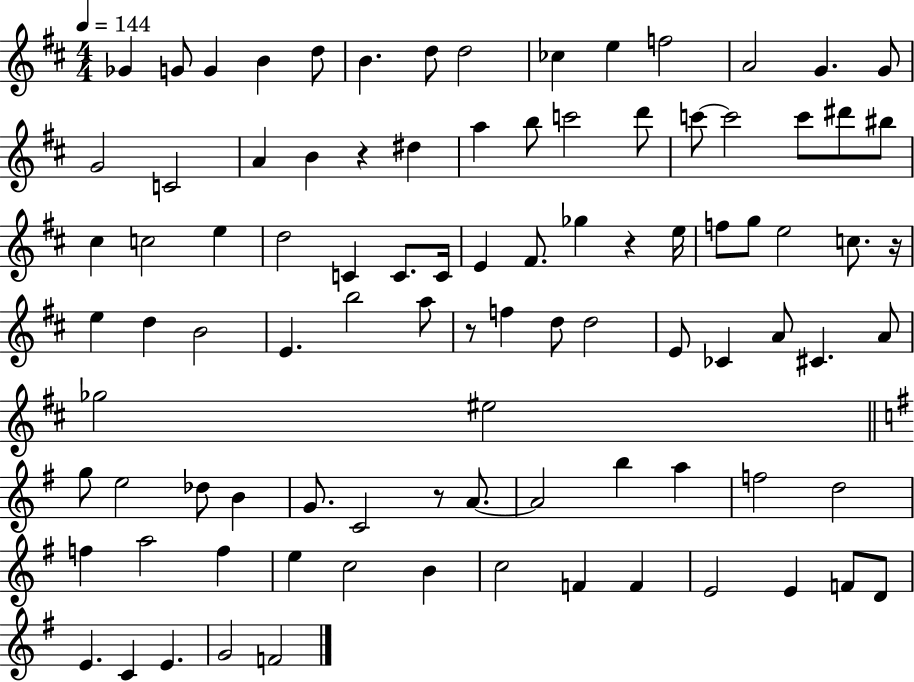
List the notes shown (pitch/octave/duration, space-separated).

Gb4/q G4/e G4/q B4/q D5/e B4/q. D5/e D5/h Cb5/q E5/q F5/h A4/h G4/q. G4/e G4/h C4/h A4/q B4/q R/q D#5/q A5/q B5/e C6/h D6/e C6/e C6/h C6/e D#6/e B#5/e C#5/q C5/h E5/q D5/h C4/q C4/e. C4/s E4/q F#4/e. Gb5/q R/q E5/s F5/e G5/e E5/h C5/e. R/s E5/q D5/q B4/h E4/q. B5/h A5/e R/e F5/q D5/e D5/h E4/e Cb4/q A4/e C#4/q. A4/e Gb5/h E#5/h G5/e E5/h Db5/e B4/q G4/e. C4/h R/e A4/e. A4/h B5/q A5/q F5/h D5/h F5/q A5/h F5/q E5/q C5/h B4/q C5/h F4/q F4/q E4/h E4/q F4/e D4/e E4/q. C4/q E4/q. G4/h F4/h